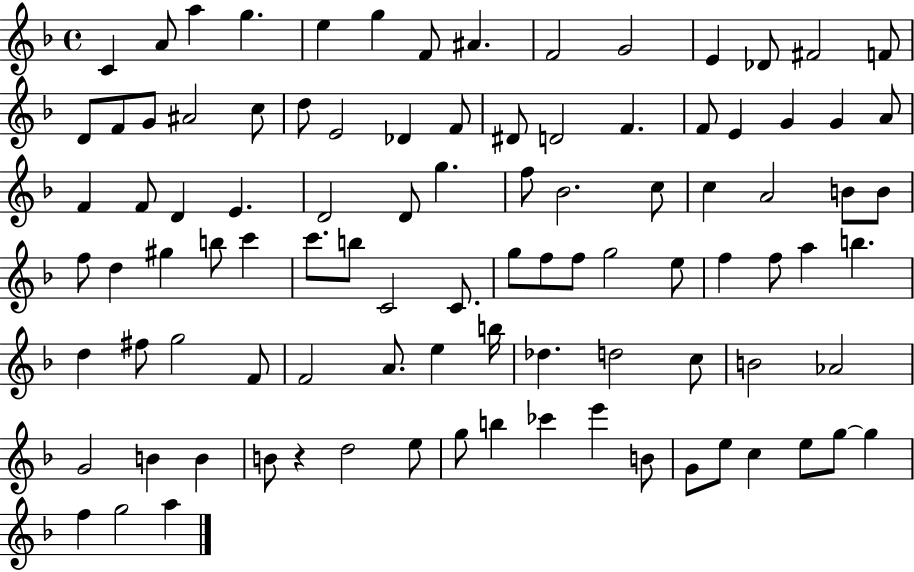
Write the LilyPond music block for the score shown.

{
  \clef treble
  \time 4/4
  \defaultTimeSignature
  \key f \major
  c'4 a'8 a''4 g''4. | e''4 g''4 f'8 ais'4. | f'2 g'2 | e'4 des'8 fis'2 f'8 | \break d'8 f'8 g'8 ais'2 c''8 | d''8 e'2 des'4 f'8 | dis'8 d'2 f'4. | f'8 e'4 g'4 g'4 a'8 | \break f'4 f'8 d'4 e'4. | d'2 d'8 g''4. | f''8 bes'2. c''8 | c''4 a'2 b'8 b'8 | \break f''8 d''4 gis''4 b''8 c'''4 | c'''8. b''8 c'2 c'8. | g''8 f''8 f''8 g''2 e''8 | f''4 f''8 a''4 b''4. | \break d''4 fis''8 g''2 f'8 | f'2 a'8. e''4 b''16 | des''4. d''2 c''8 | b'2 aes'2 | \break g'2 b'4 b'4 | b'8 r4 d''2 e''8 | g''8 b''4 ces'''4 e'''4 b'8 | g'8 e''8 c''4 e''8 g''8~ g''4 | \break f''4 g''2 a''4 | \bar "|."
}